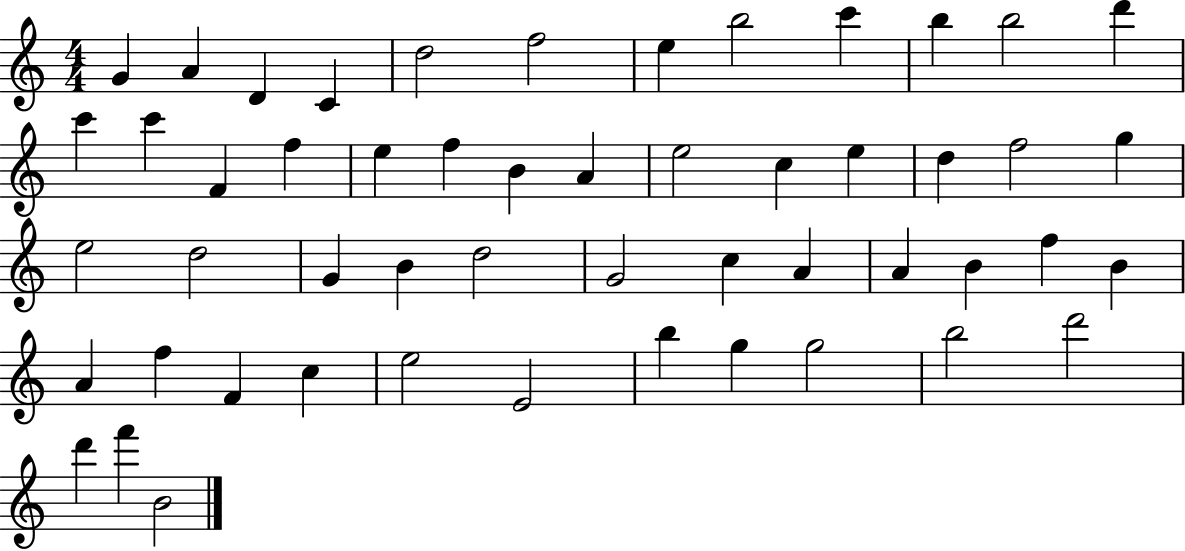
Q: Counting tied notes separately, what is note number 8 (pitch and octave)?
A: B5